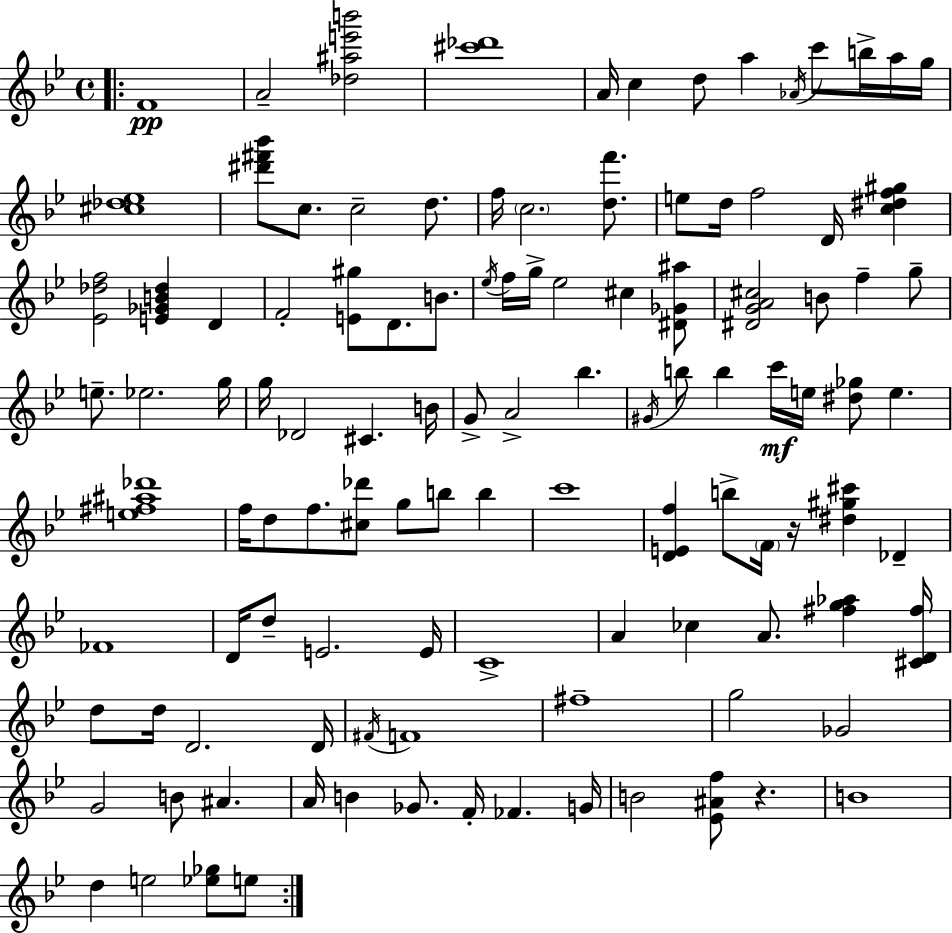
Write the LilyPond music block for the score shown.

{
  \clef treble
  \time 4/4
  \defaultTimeSignature
  \key g \minor
  \repeat volta 2 { \bar ".|:" f'1\pp | a'2-- <des'' ais'' e''' b'''>2 | <cis''' des'''>1 | a'16 c''4 d''8 a''4 \acciaccatura { aes'16 } c'''8 b''16-> a''16 g''16 | \break <cis'' des'' ees''>1 | <dis''' fis''' bes'''>8 c''8. c''2-- d''8. | f''16 \parenthesize c''2. <d'' f'''>8. | e''8 d''16 f''2 d'16 <c'' dis'' f'' gis''>4 | \break <ees' des'' f''>2 <e' ges' b' des''>4 d'4 | f'2-. <e' gis''>8 d'8. b'8. | \acciaccatura { ees''16 } f''16 g''16-> ees''2 cis''4 <dis' ges' ais''>8 | <dis' g' a' cis''>2 b'8 f''4-- g''8-- | \break e''8.-- ees''2. g''16 | g''16 des'2 cis'4. b'16 | g'8-> a'2-> bes''4. | \acciaccatura { gis'16 } b''8 b''4 c'''16\mf e''16 <dis'' ges''>8 e''4. | \break <e'' fis'' ais'' des'''>1 | f''16 d''8 f''8. <cis'' des'''>8 g''8 b''8 b''4 | c'''1 | <d' e' f''>4 b''8-> \parenthesize f'16 r16 <dis'' gis'' cis'''>4 des'4-- | \break fes'1 | d'16 d''8-- e'2. e'16 | c'1-> | a'4 ces''4 a'8. <fis'' g'' aes''>4 <cis' d' fis''>16 | \break d''8 d''16 d'2. d'16 | \acciaccatura { fis'16 } f'1 | fis''1-- | g''2 ges'2 | \break g'2 b'8 ais'4. | a'16 b'4 ges'8. f'16-. fes'4. g'16 | b'2 <ees' ais' f''>8 r4. | b'1 | \break d''4 e''2 <ees'' ges''>8 e''8 | }
}